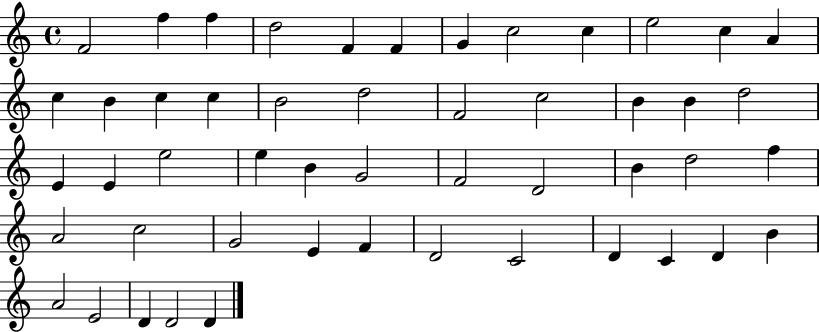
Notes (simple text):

F4/h F5/q F5/q D5/h F4/q F4/q G4/q C5/h C5/q E5/h C5/q A4/q C5/q B4/q C5/q C5/q B4/h D5/h F4/h C5/h B4/q B4/q D5/h E4/q E4/q E5/h E5/q B4/q G4/h F4/h D4/h B4/q D5/h F5/q A4/h C5/h G4/h E4/q F4/q D4/h C4/h D4/q C4/q D4/q B4/q A4/h E4/h D4/q D4/h D4/q